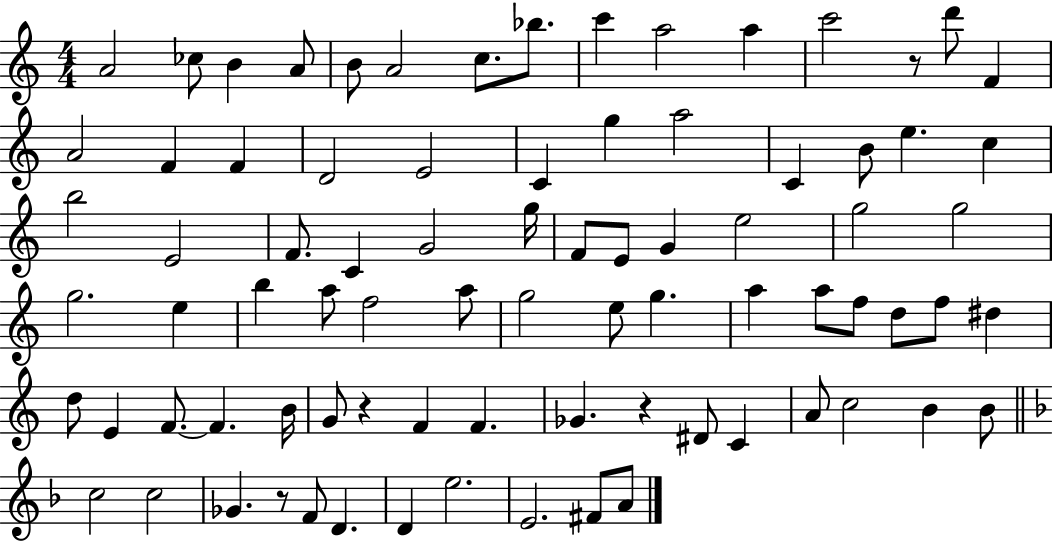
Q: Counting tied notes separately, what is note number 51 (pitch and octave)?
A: D5